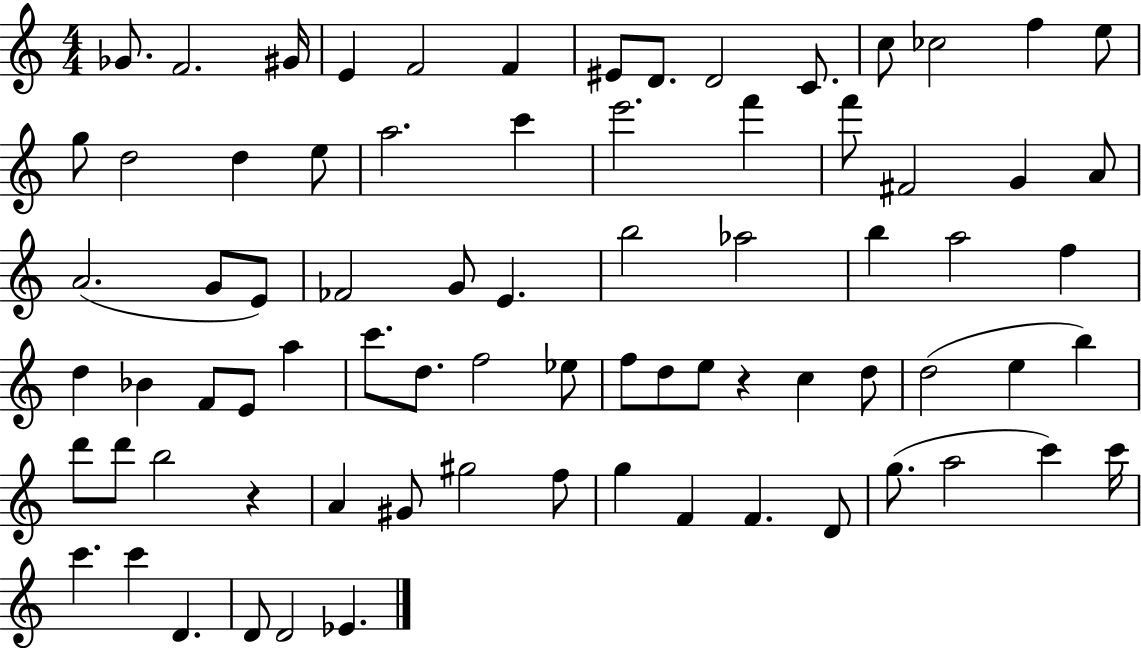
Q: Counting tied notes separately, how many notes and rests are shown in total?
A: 77